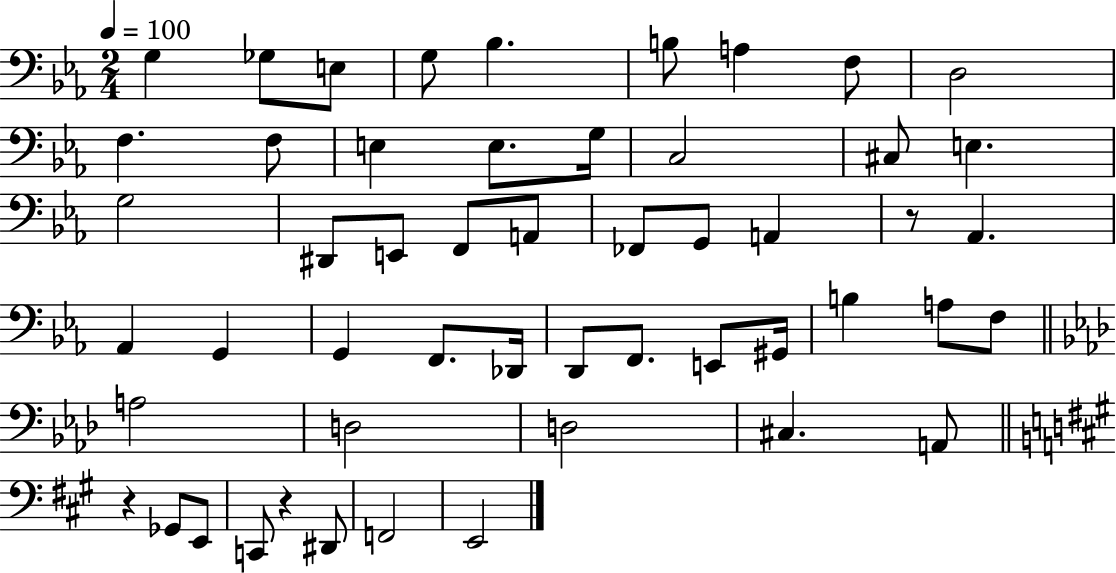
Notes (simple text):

G3/q Gb3/e E3/e G3/e Bb3/q. B3/e A3/q F3/e D3/h F3/q. F3/e E3/q E3/e. G3/s C3/h C#3/e E3/q. G3/h D#2/e E2/e F2/e A2/e Fb2/e G2/e A2/q R/e Ab2/q. Ab2/q G2/q G2/q F2/e. Db2/s D2/e F2/e. E2/e G#2/s B3/q A3/e F3/e A3/h D3/h D3/h C#3/q. A2/e R/q Gb2/e E2/e C2/e R/q D#2/e F2/h E2/h